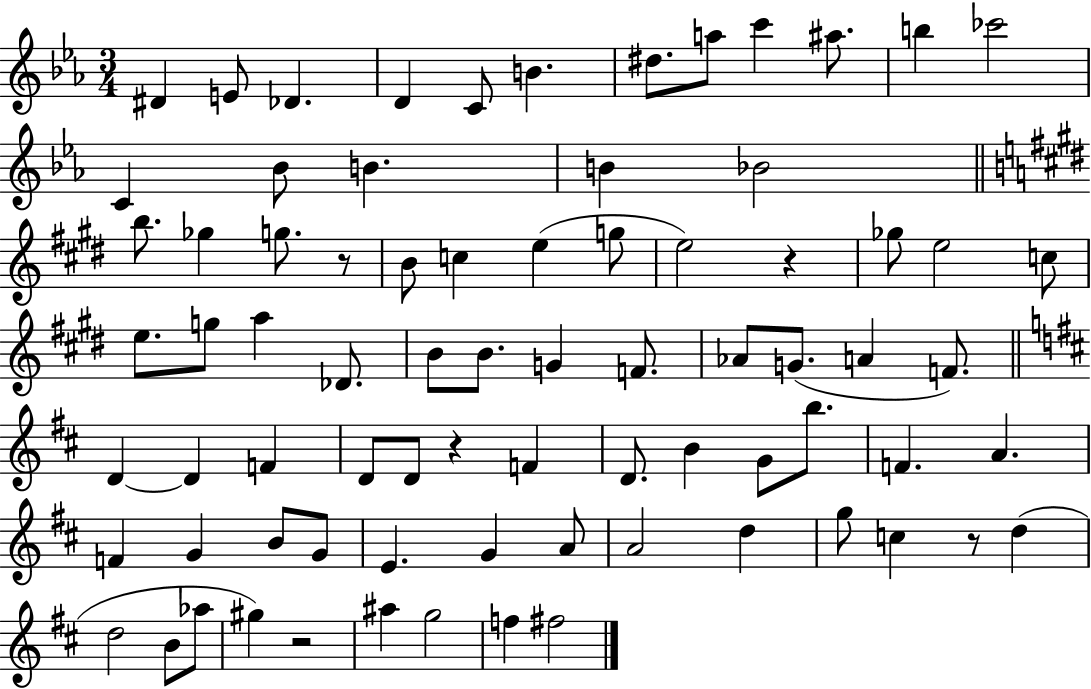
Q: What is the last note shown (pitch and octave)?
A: F#5